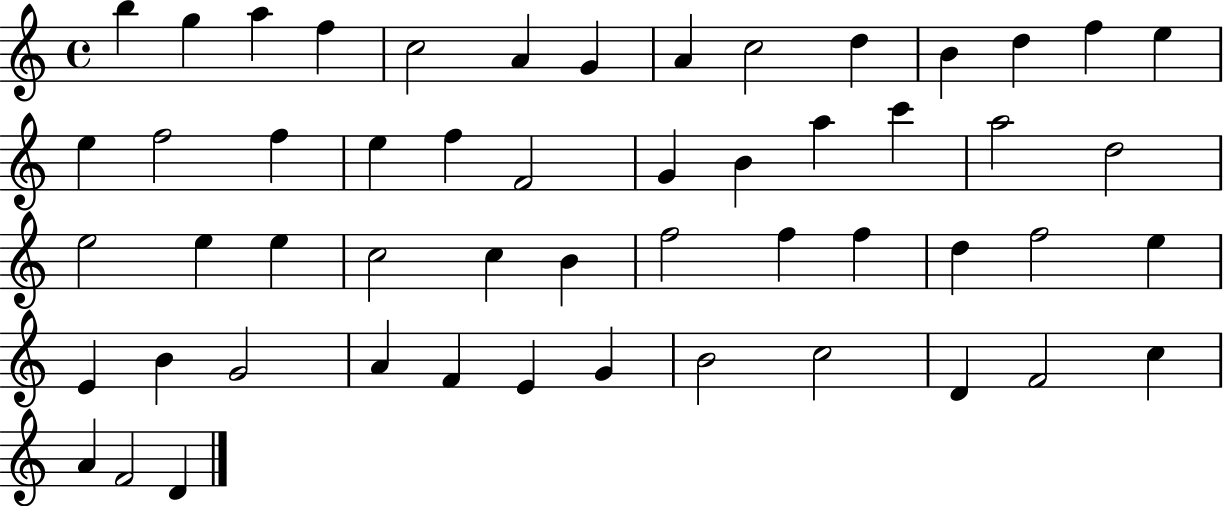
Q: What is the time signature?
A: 4/4